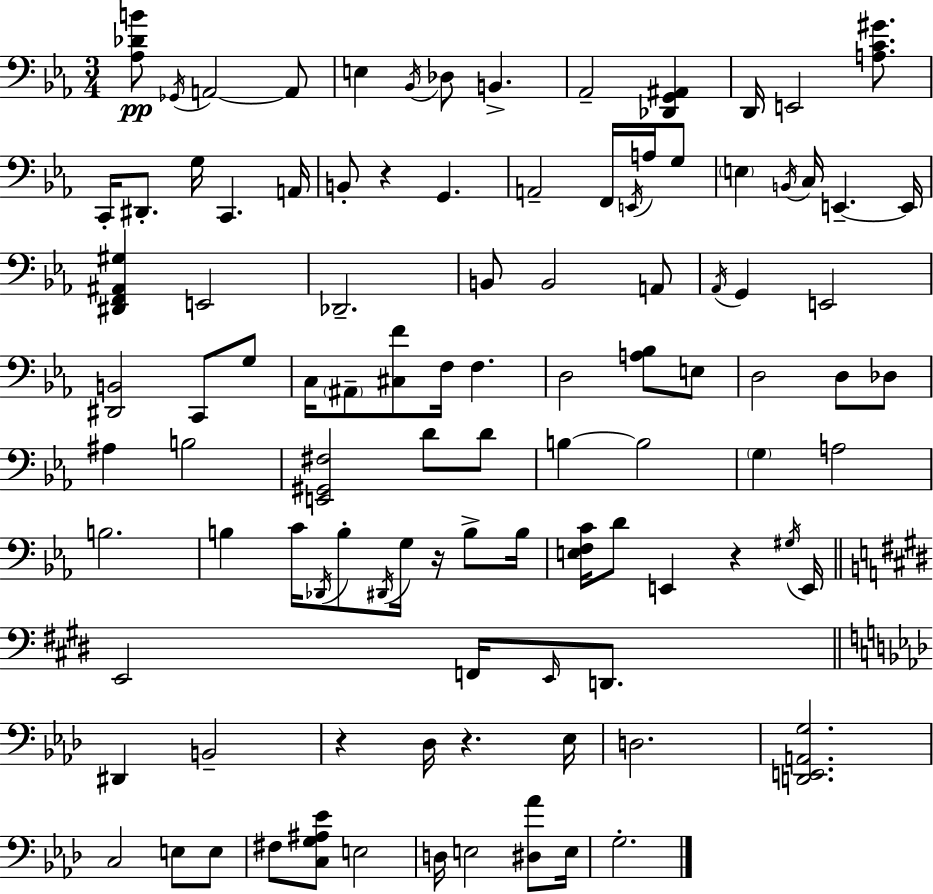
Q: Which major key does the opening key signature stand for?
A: Eb major